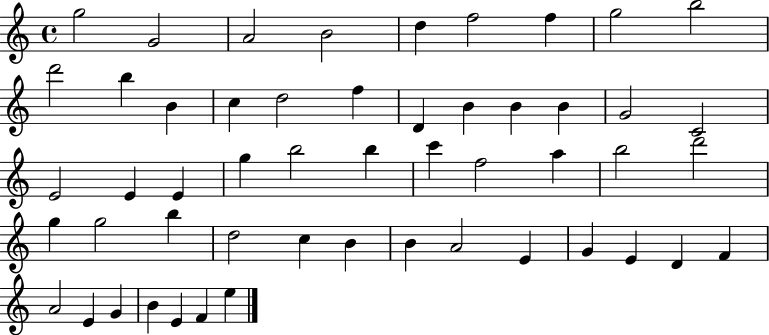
X:1
T:
M:C
L:1/8
K:C
g4 G4 | A4 B4 | d2 f4 f2 | g4 b4 |
d'4 b2 B2 | c2 d4 f2 | D2 B2 B2 B2 | G4 C4 |
E4 E2 E2 | g2 b4 b2 | c'2 f4 a2 | b4 d'4 |
g2 g4 b2 | d4 c2 B2 | B2 A4 E2 | G2 E2 D2 F2 |
A4 E2 G2 | B2 E2 F2 e2 |]